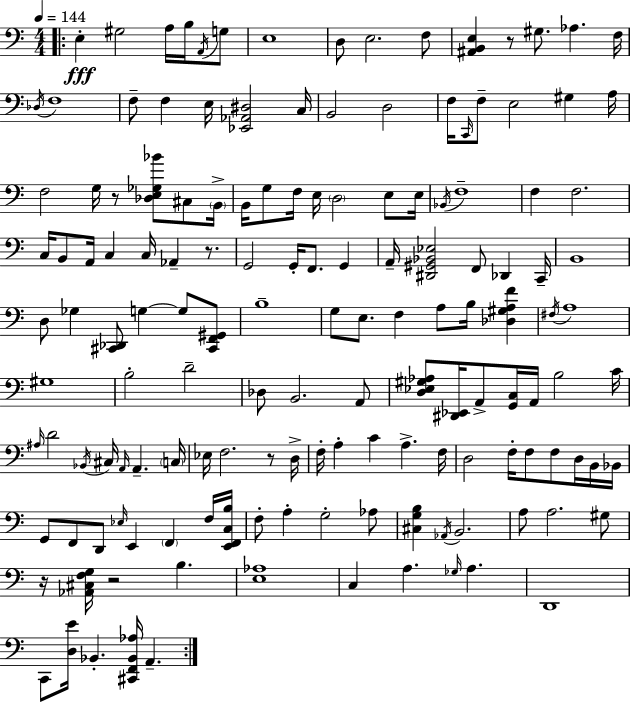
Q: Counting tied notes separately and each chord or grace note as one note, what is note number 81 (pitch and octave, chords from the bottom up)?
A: B2